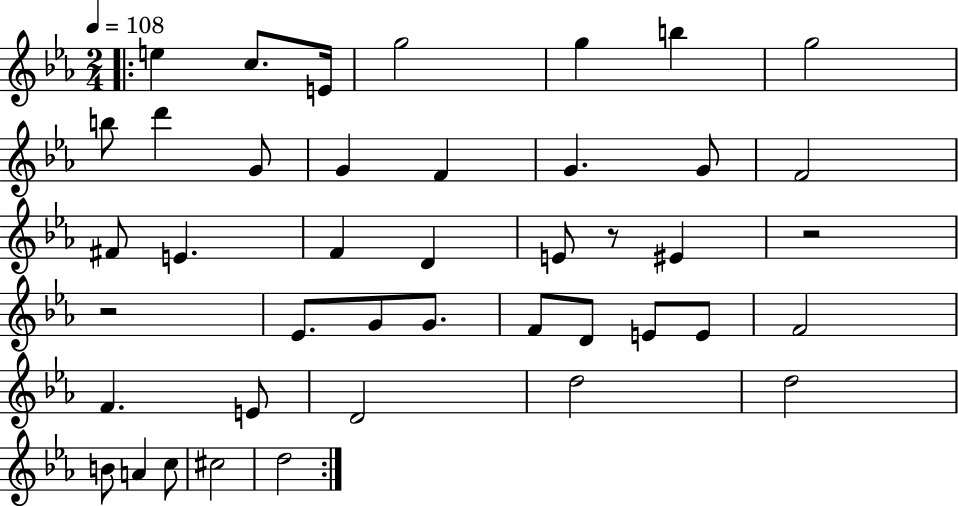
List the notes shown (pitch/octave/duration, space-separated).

E5/q C5/e. E4/s G5/h G5/q B5/q G5/h B5/e D6/q G4/e G4/q F4/q G4/q. G4/e F4/h F#4/e E4/q. F4/q D4/q E4/e R/e E#4/q R/h R/h Eb4/e. G4/e G4/e. F4/e D4/e E4/e E4/e F4/h F4/q. E4/e D4/h D5/h D5/h B4/e A4/q C5/e C#5/h D5/h